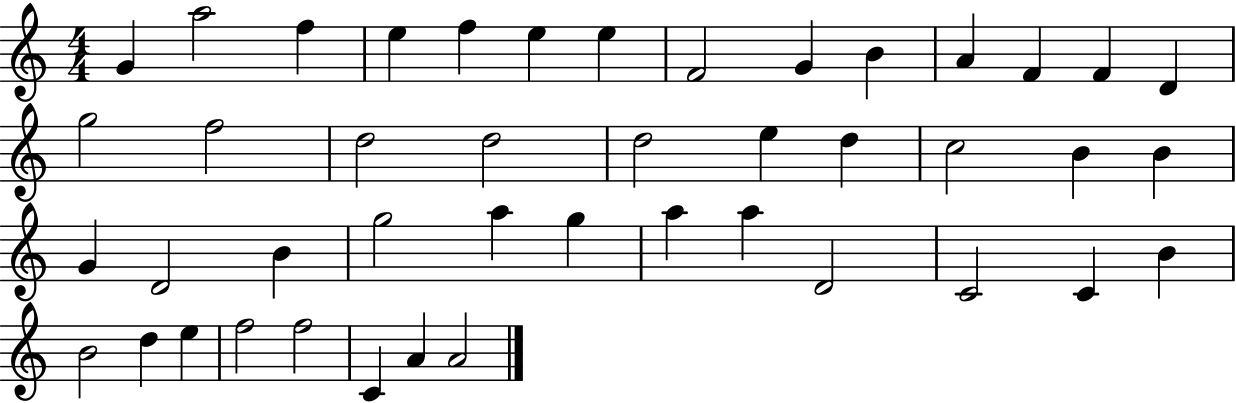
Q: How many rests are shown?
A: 0